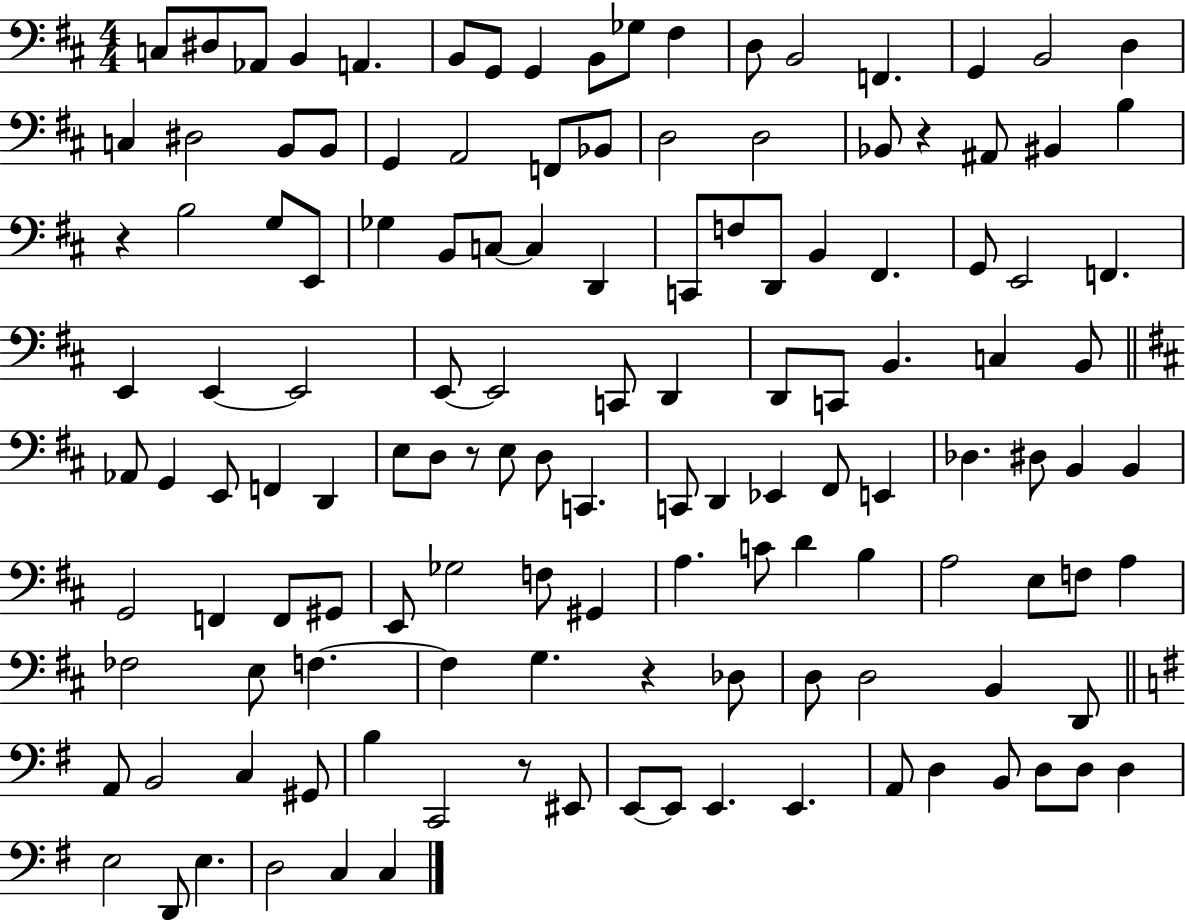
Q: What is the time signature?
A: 4/4